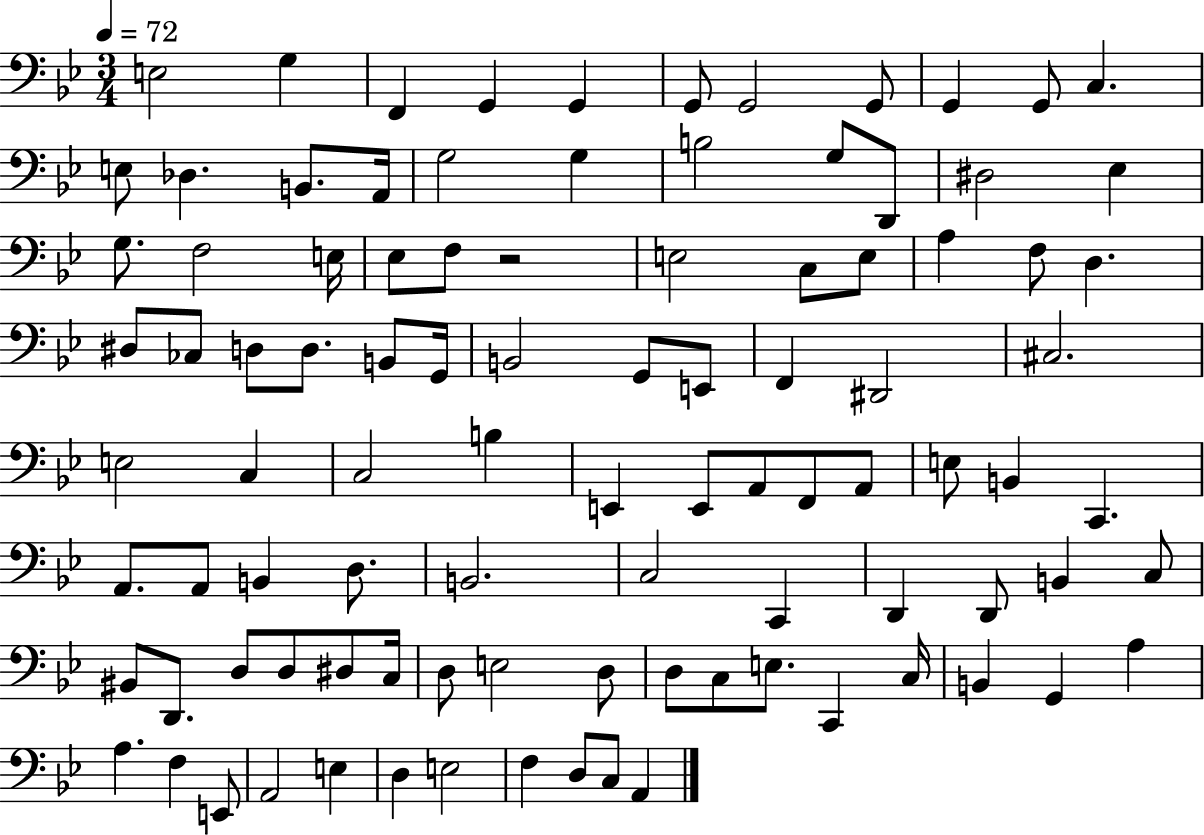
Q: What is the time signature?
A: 3/4